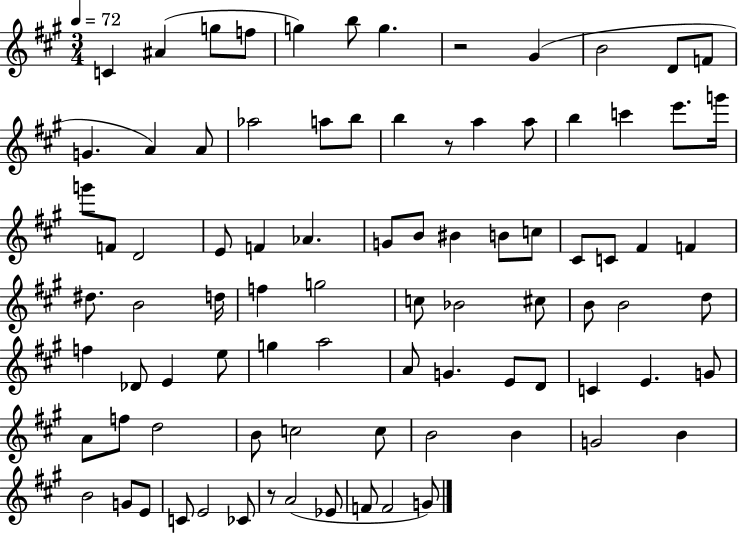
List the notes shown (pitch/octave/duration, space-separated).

C4/q A#4/q G5/e F5/e G5/q B5/e G5/q. R/h G#4/q B4/h D4/e F4/e G4/q. A4/q A4/e Ab5/h A5/e B5/e B5/q R/e A5/q A5/e B5/q C6/q E6/e. G6/s G6/e F4/e D4/h E4/e F4/q Ab4/q. G4/e B4/e B#4/q B4/e C5/e C#4/e C4/e F#4/q F4/q D#5/e. B4/h D5/s F5/q G5/h C5/e Bb4/h C#5/e B4/e B4/h D5/e F5/q Db4/e E4/q E5/e G5/q A5/h A4/e G4/q. E4/e D4/e C4/q E4/q. G4/e A4/e F5/e D5/h B4/e C5/h C5/e B4/h B4/q G4/h B4/q B4/h G4/e E4/e C4/e E4/h Cb4/e R/e A4/h Eb4/e F4/e F4/h G4/e